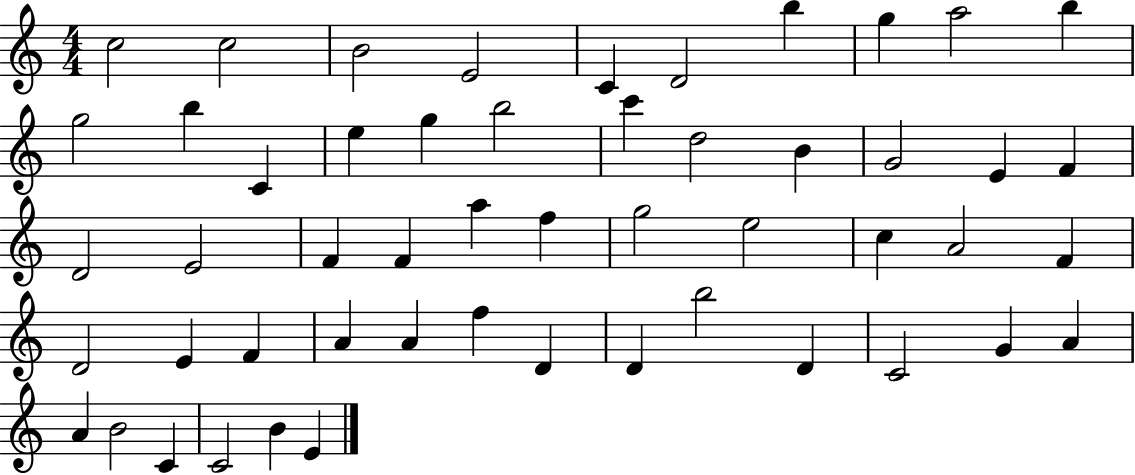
{
  \clef treble
  \numericTimeSignature
  \time 4/4
  \key c \major
  c''2 c''2 | b'2 e'2 | c'4 d'2 b''4 | g''4 a''2 b''4 | \break g''2 b''4 c'4 | e''4 g''4 b''2 | c'''4 d''2 b'4 | g'2 e'4 f'4 | \break d'2 e'2 | f'4 f'4 a''4 f''4 | g''2 e''2 | c''4 a'2 f'4 | \break d'2 e'4 f'4 | a'4 a'4 f''4 d'4 | d'4 b''2 d'4 | c'2 g'4 a'4 | \break a'4 b'2 c'4 | c'2 b'4 e'4 | \bar "|."
}